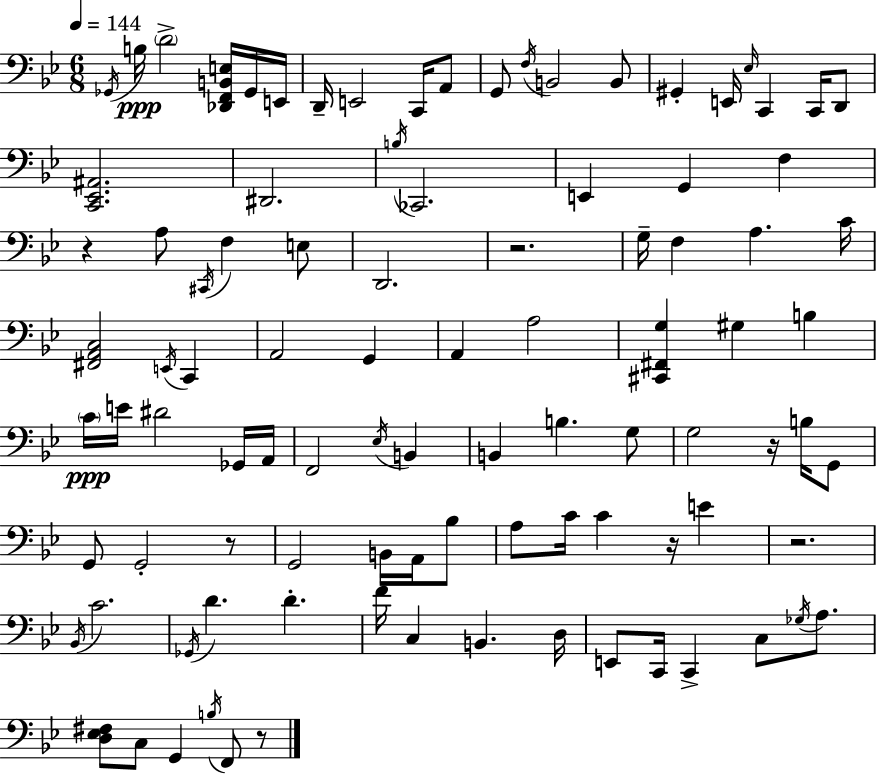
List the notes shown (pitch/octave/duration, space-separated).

{Gb2/s} B3/s D4/h [Db2,F2,B2,E3]/s Gb2/s E2/s D2/s E2/h C2/s A2/e G2/e {F3/s} B2/h B2/e G#2/q E2/s {Eb3/s} C2/q C2/s D2/e [C2,Eb2,A#2]/h. D#2/h. {B3/s} Cb2/h. E2/q G2/q F3/q R/q A3/e {C#2/s} F3/q E3/e D2/h. R/h. G3/s F3/q A3/q. C4/s [F#2,A2,C3]/h {E2/s} C2/q A2/h G2/q A2/q A3/h [C#2,F#2,G3]/q G#3/q B3/q C4/s E4/s D#4/h Gb2/s A2/s F2/h {Eb3/s} B2/q B2/q B3/q. G3/e G3/h R/s B3/s G2/e G2/e G2/h R/e G2/h B2/s A2/s Bb3/e A3/e C4/s C4/q R/s E4/q R/h. {Bb2/s} C4/h. {Gb2/s} D4/q. D4/q. F4/s C3/q B2/q. D3/s E2/e C2/s C2/q C3/e {Gb3/s} A3/e. [D3,Eb3,F#3]/e C3/e G2/q {B3/s} F2/e R/e